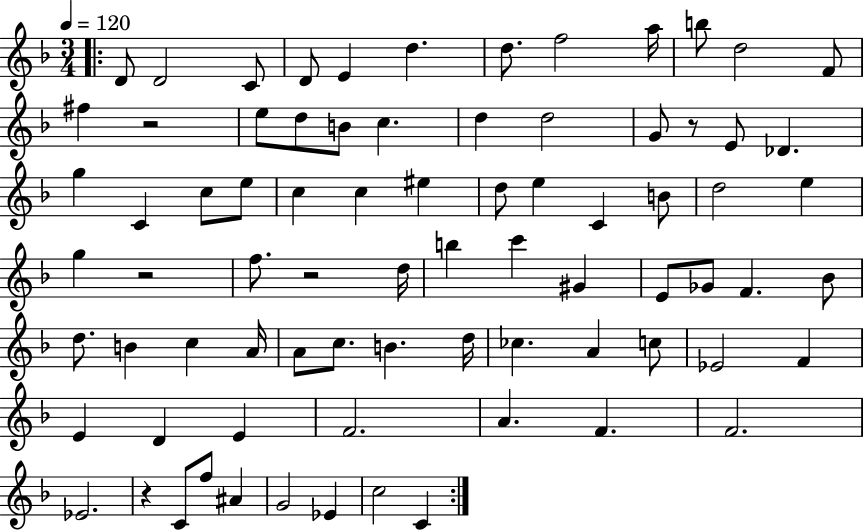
D4/e D4/h C4/e D4/e E4/q D5/q. D5/e. F5/h A5/s B5/e D5/h F4/e F#5/q R/h E5/e D5/e B4/e C5/q. D5/q D5/h G4/e R/e E4/e Db4/q. G5/q C4/q C5/e E5/e C5/q C5/q E#5/q D5/e E5/q C4/q B4/e D5/h E5/q G5/q R/h F5/e. R/h D5/s B5/q C6/q G#4/q E4/e Gb4/e F4/q. Bb4/e D5/e. B4/q C5/q A4/s A4/e C5/e. B4/q. D5/s Cb5/q. A4/q C5/e Eb4/h F4/q E4/q D4/q E4/q F4/h. A4/q. F4/q. F4/h. Eb4/h. R/q C4/e F5/e A#4/q G4/h Eb4/q C5/h C4/q